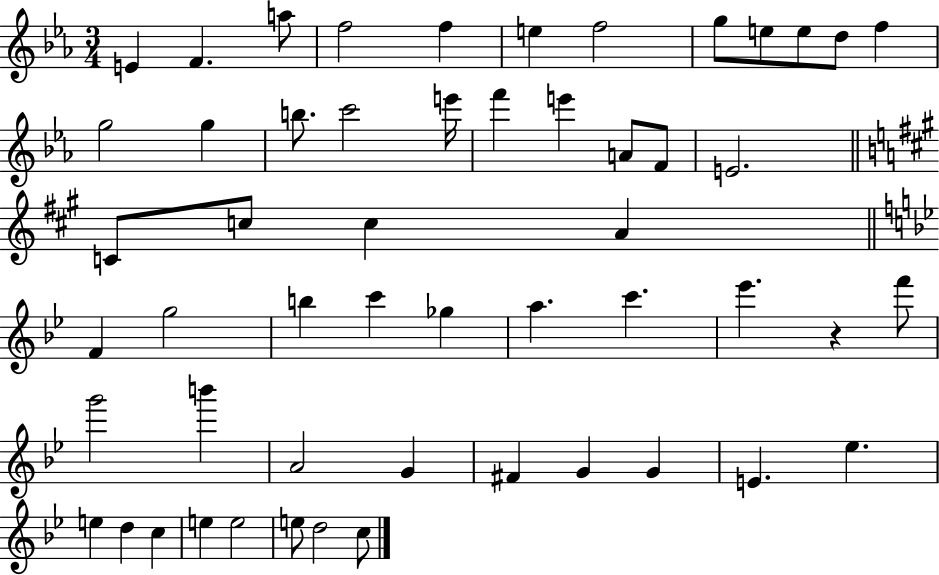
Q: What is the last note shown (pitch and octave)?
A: C5